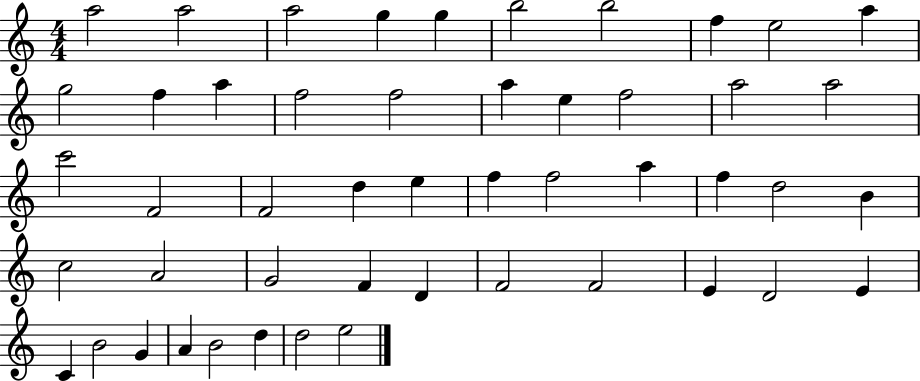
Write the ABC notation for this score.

X:1
T:
M:4/4
L:1/8
K:C
a4 a4 | a4 g2 g2 | b4 b4 | f2 e4 a2 |
g4 f2 a2 | f4 f4 | a2 e2 f4 | a4 a4 |
c'4 F4 | F4 d2 e2 | f2 f4 a2 | f2 d4 B2 |
c4 A4 | G4 F2 D2 | F4 F4 | E2 D4 E2 |
C2 B4 G2 | A2 B4 d2 | d4 e4 |]